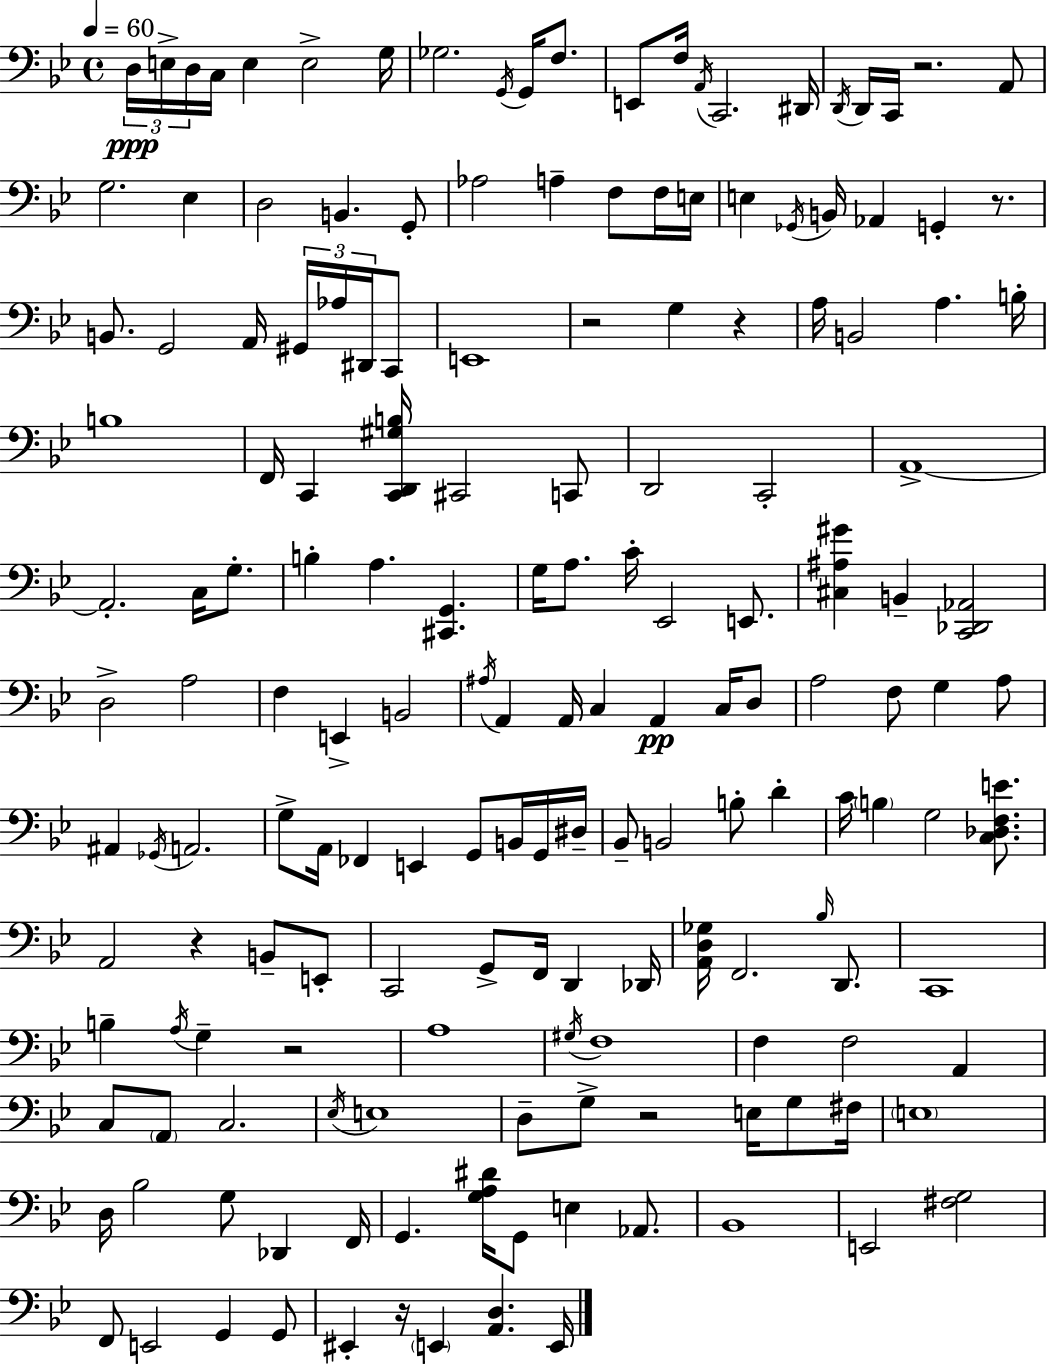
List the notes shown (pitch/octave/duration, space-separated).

3(D3/s E3/s D3/s) C3/s E3/q E3/h G3/s Gb3/h. {G2/s} G2/s F3/e. E2/e F3/s {A2/s} C2/h. D#2/s {D2/s} D2/s C2/s R/h. A2/e G3/h. Eb3/q D3/h B2/q. G2/e Ab3/h A3/q F3/e F3/s E3/s E3/q {Gb2/s} B2/s Ab2/q G2/q R/e. B2/e. G2/h A2/s 3(G#2/s Ab3/s D#2/s) C2/e E2/w R/h G3/q R/q A3/s B2/h A3/q. B3/s B3/w F2/s C2/q [C2,D2,G#3,B3]/s C#2/h C2/e D2/h C2/h A2/w A2/h. C3/s G3/e. B3/q A3/q. [C#2,G2]/q. G3/s A3/e. C4/s Eb2/h E2/e. [C#3,A#3,G#4]/q B2/q [C2,Db2,Ab2]/h D3/h A3/h F3/q E2/q B2/h {A#3/s} A2/q A2/s C3/q A2/q C3/s D3/e A3/h F3/e G3/q A3/e A#2/q {Gb2/s} A2/h. G3/e A2/s Fb2/q E2/q G2/e B2/s G2/s D#3/s Bb2/e B2/h B3/e D4/q C4/s B3/q G3/h [C3,Db3,F3,E4]/e. A2/h R/q B2/e E2/e C2/h G2/e F2/s D2/q Db2/s [A2,D3,Gb3]/s F2/h. {Bb3/s} D2/e. C2/w B3/q {A3/s} G3/q R/h A3/w {G#3/s} F3/w F3/q F3/h A2/q C3/e A2/e C3/h. {Eb3/s} E3/w D3/e G3/e R/h E3/s G3/e F#3/s E3/w D3/s Bb3/h G3/e Db2/q F2/s G2/q. [G3,A3,D#4]/s G2/e E3/q Ab2/e. Bb2/w E2/h [F#3,G3]/h F2/e E2/h G2/q G2/e E#2/q R/s E2/q [A2,D3]/q. E2/s